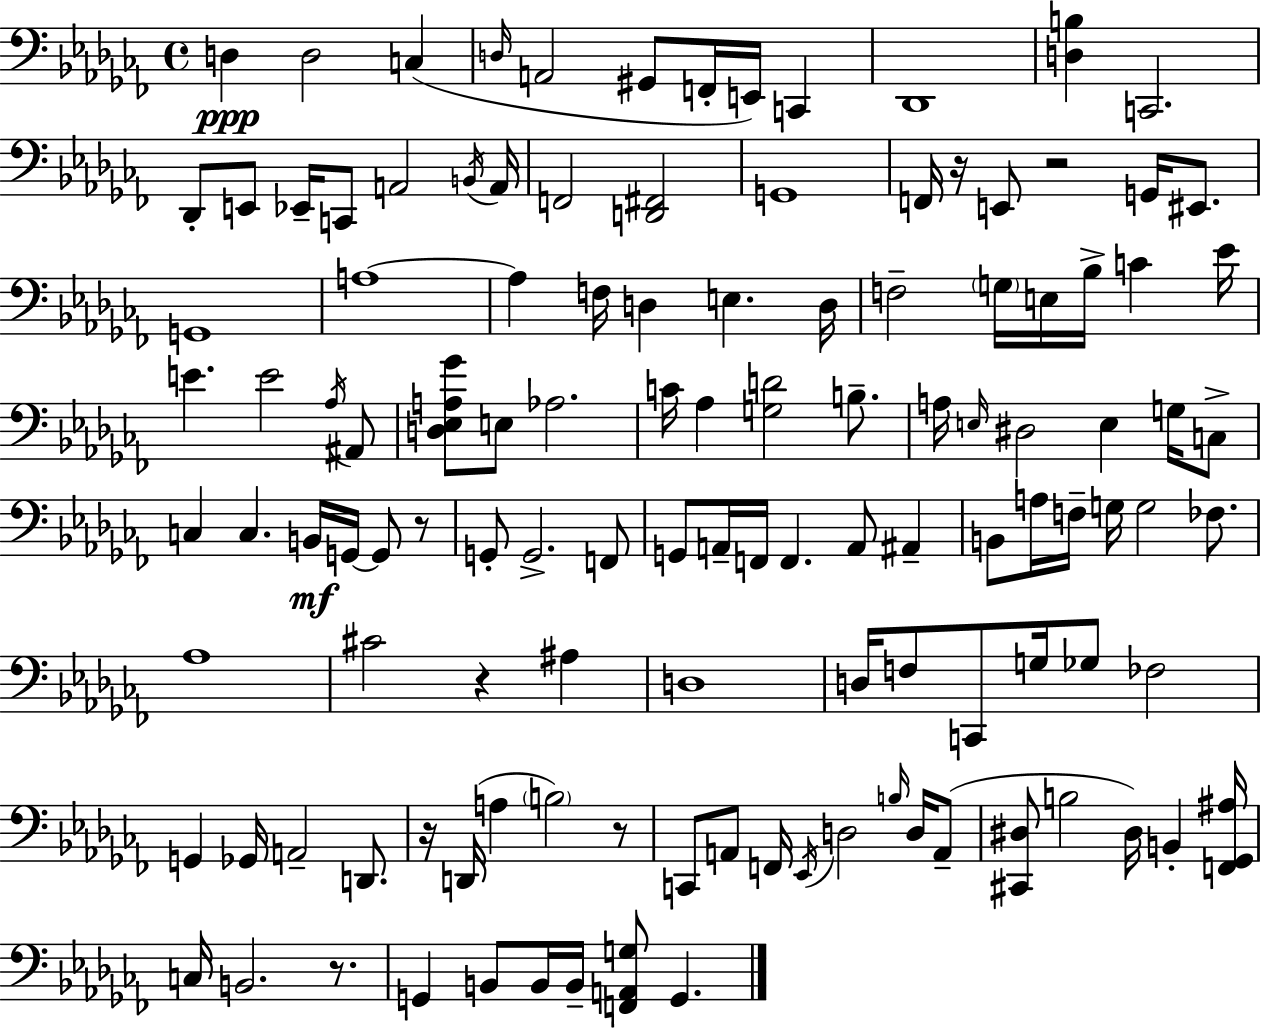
D3/q D3/h C3/q {D3/s} A2/h G#2/e F2/s E2/s C2/q Db2/w [D3,B3]/q C2/h. Db2/e E2/e Eb2/s C2/e A2/h {B2/s} A2/s F2/h [D2,F#2]/h G2/w F2/s R/s E2/e R/h G2/s E#2/e. G2/w A3/w A3/q F3/s D3/q E3/q. D3/s F3/h G3/s E3/s Bb3/s C4/q Eb4/s E4/q. E4/h {Ab3/s} A#2/e [D3,Eb3,A3,Gb4]/e E3/e Ab3/h. C4/s Ab3/q [G3,D4]/h B3/e. A3/s {E3/s} D#3/h E3/q G3/s C3/e C3/q C3/q. B2/s G2/s G2/e R/e G2/e G2/h. F2/e G2/e A2/s F2/s F2/q. A2/e A#2/q B2/e A3/s F3/s G3/s G3/h Fb3/e. Ab3/w C#4/h R/q A#3/q D3/w D3/s F3/e C2/e G3/s Gb3/e Fb3/h G2/q Gb2/s A2/h D2/e. R/s D2/s A3/q B3/h R/e C2/e A2/e F2/s {Eb2/s} D3/h {B3/s} D3/s A2/e [C#2,D#3]/e B3/h D#3/s B2/q [F2,Gb2,A#3]/s C3/s B2/h. R/e. G2/q B2/e B2/s B2/s [F2,A2,G3]/e G2/q.